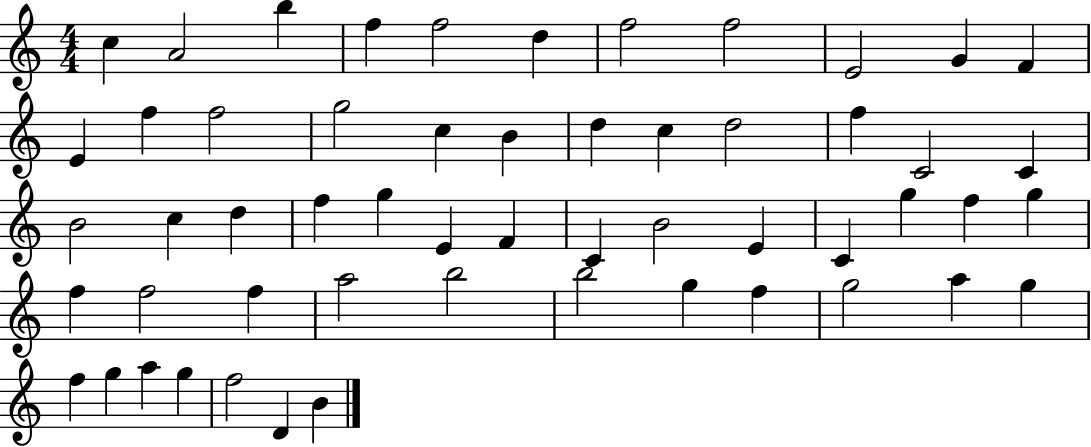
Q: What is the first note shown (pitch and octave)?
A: C5